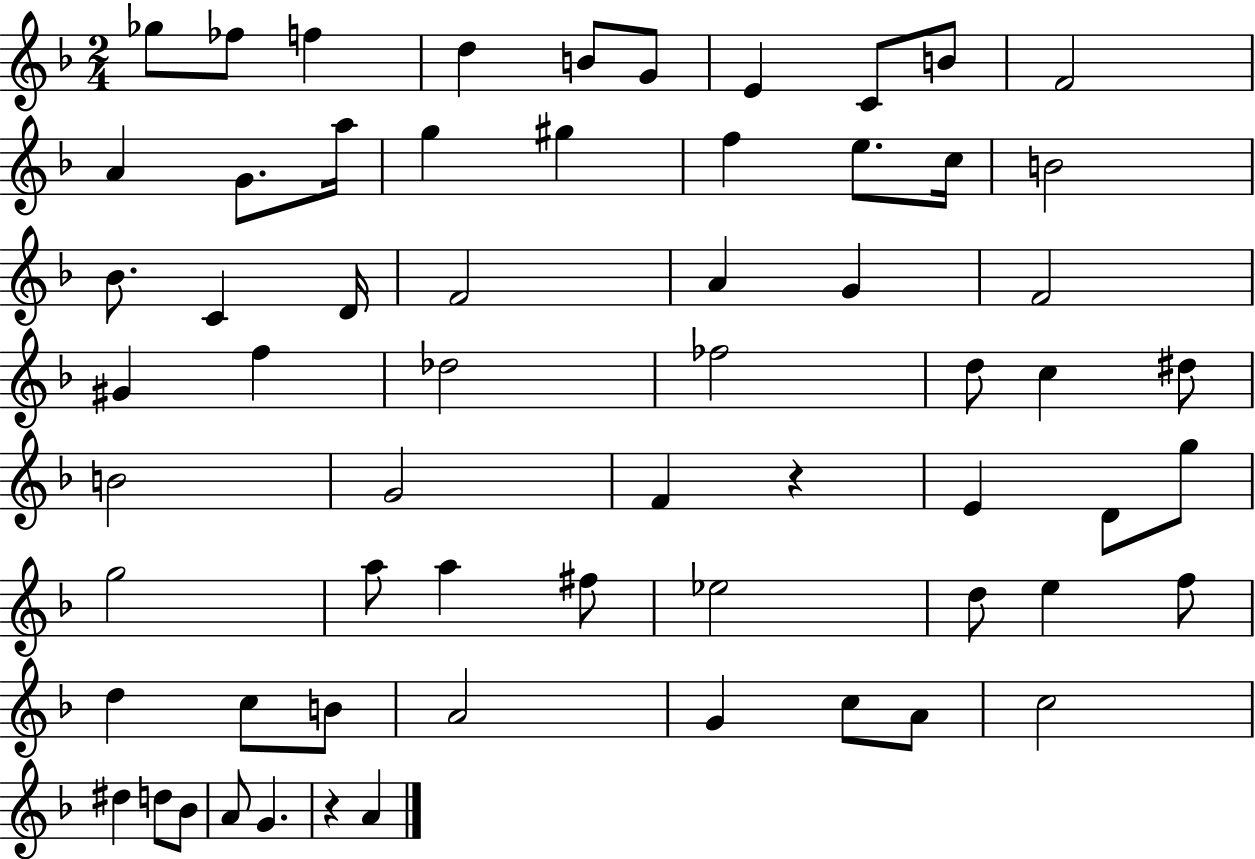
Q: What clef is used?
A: treble